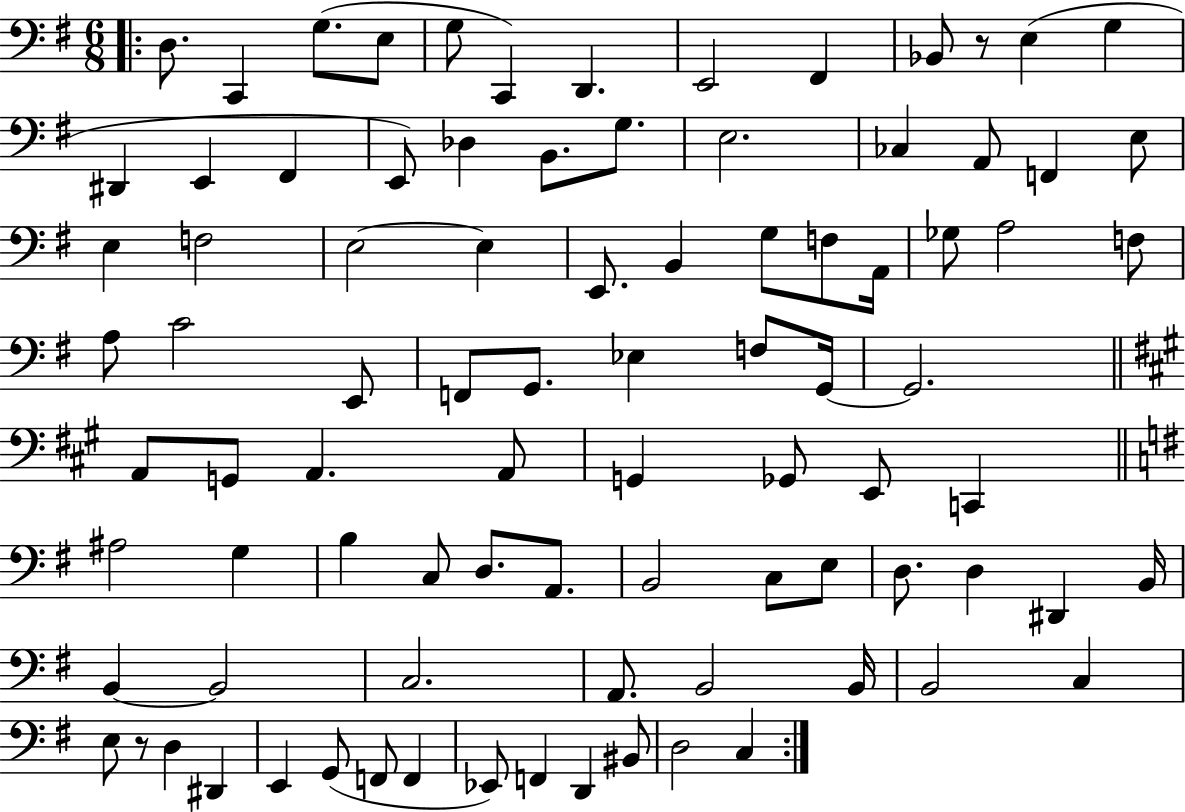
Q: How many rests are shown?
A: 2